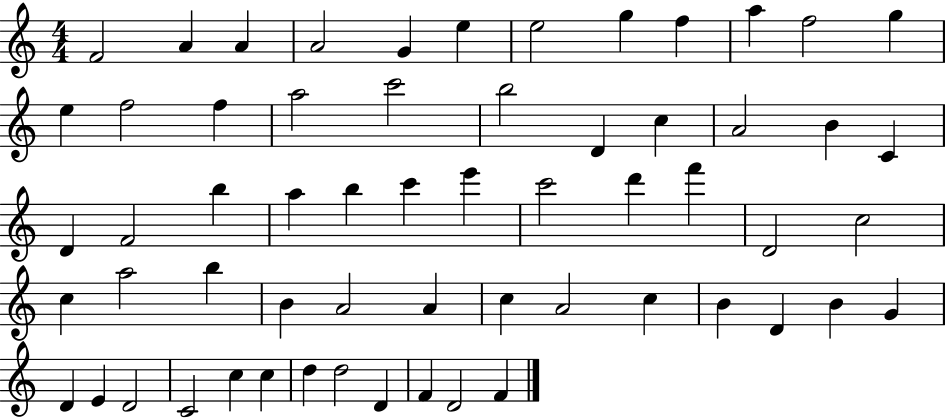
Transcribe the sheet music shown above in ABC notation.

X:1
T:
M:4/4
L:1/8
K:C
F4 A2 A2 | A4 G2 e2 | e4 g2 f2 | a2 f4 g2 |
e2 f4 f2 | a4 c'4 | b4 D2 c2 | A4 B2 C2 |
D2 F4 b2 | a2 b2 c'2 e'2 | c'4 d'2 f'2 | D4 c4 |
c2 a4 b2 | B2 A4 A2 | c2 A4 c2 | B2 D2 B2 G2 |
D2 E2 D4 | C4 c2 c2 | d2 d4 D2 | F2 D4 F2 |]